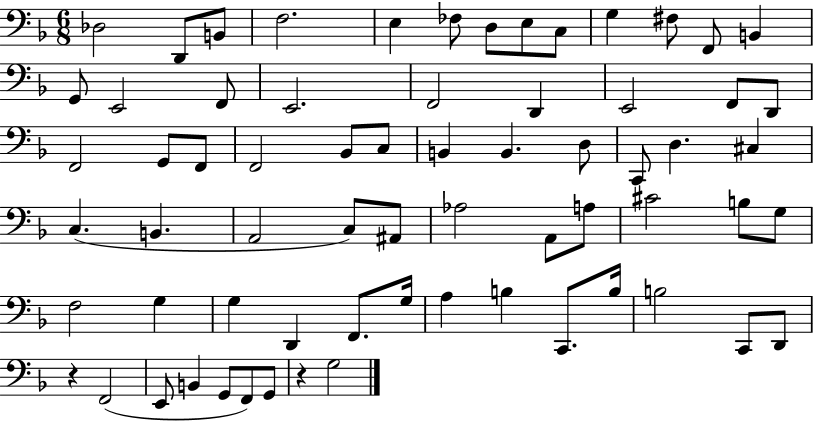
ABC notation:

X:1
T:
M:6/8
L:1/8
K:F clef=bass
_D,4 =D,, =B,, | F,6 | E,2 _F, D, E, C, | G,2 ^F, =F,, =B,,2 |
G,, E,,4 F,, | E,,6 | F,,4 D,,2 | E,,4 F,, D,, |
F,,4 G,, F,, | F,,4 B,, C, | =B,,2 =B,,3 D, | C,, D,3 ^C,2 |
(C,3 =B,,3 | A,,4 C,) ^A,, | _A,4 =A,, =A, | ^C4 =B, G, |
F,4 G,2 | G,2 D,,2 F,,3/2 G,/2 | A,2 =B,2 C,,3/2 =B,/2 | =B,4 C,, D,, |
z2 (F,,4 | E,, =B,,2 G,, F,,) G,, | z2 G,4 |]